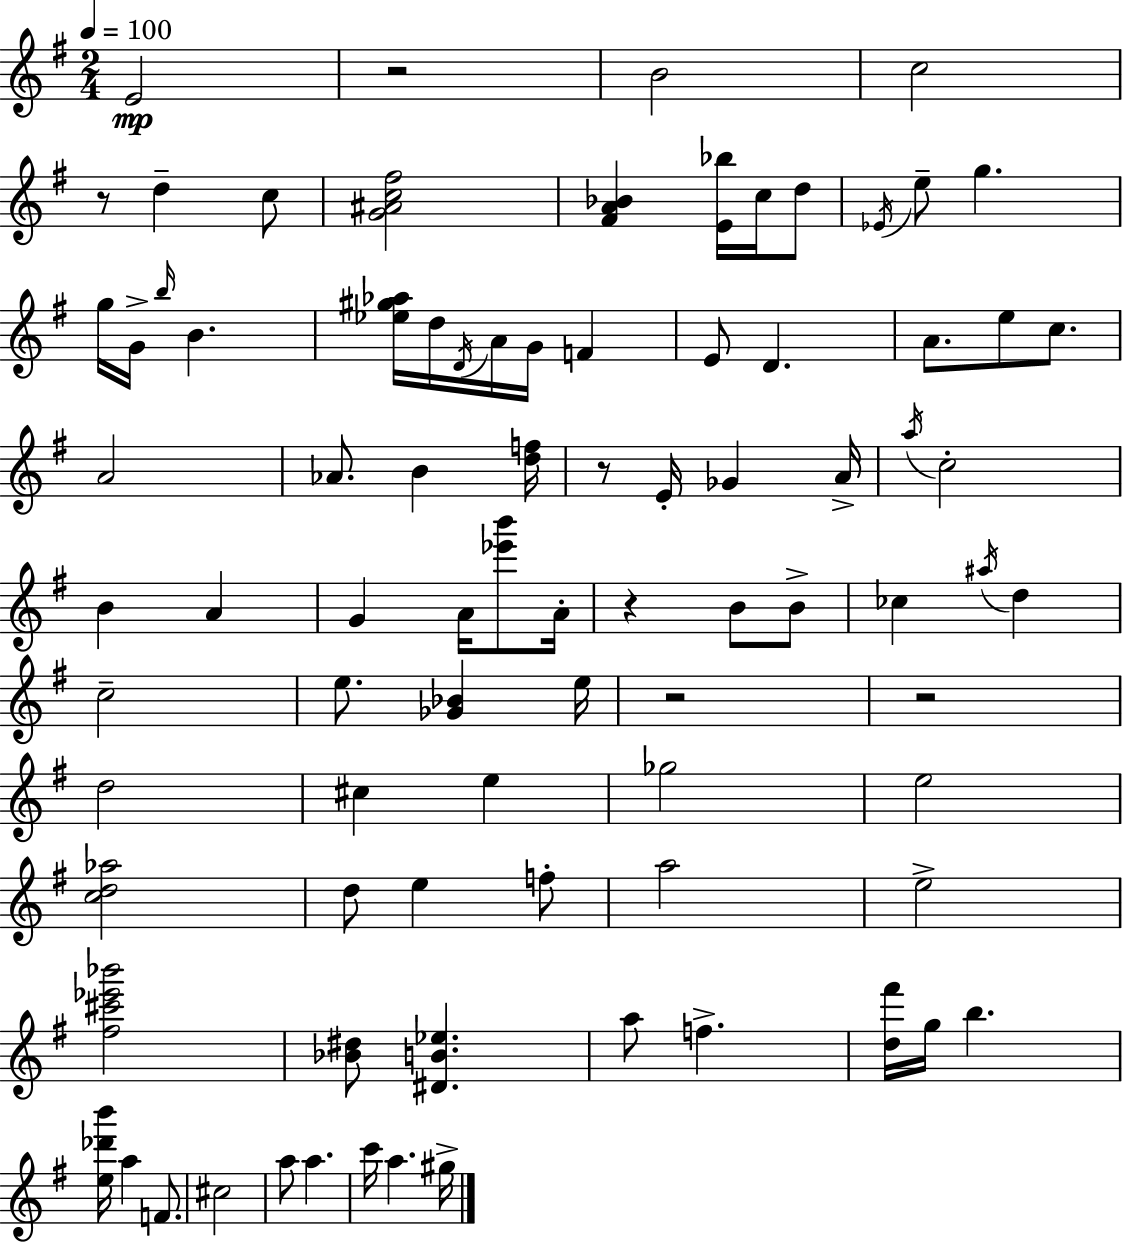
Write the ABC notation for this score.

X:1
T:
M:2/4
L:1/8
Q:1/4=100
K:Em
!mp!E4 | z4 | B4 | c4 |
z !tenuto!d2 c | [G^Acf]4 | [FA_B]2 [E_b]/2 c/2 d | {/_E/2} !tenuto!=e g3 |
g/2 !accent!G/2 {b/2} B3 | [_e^g_a]/2 d/2 {/D/2} =A/2 =G/2 =F2 | E D3 | A3/2 e c3/2 |
A4 | _A3/2 B2 [d=f]/2 | z .E/2 _G2 !accent!A/2 | {/a/2} .c4 |
B2 A2 | G2 A/2 [_e'b'] .A/2 | z2 B !accent!B | _c2 {/^a/2} d2 |
!tenuto!c4 | e3/2 [_G_B]2 e/2 | z4 | z4 |
d4 | ^c2 e2 | _g4 | e4 |
[cd_a]4 | d e2 .=f | a4 | !accent!e4 |
[f^c'_e'_b']4 | [_B^d] [^D=B_e]3 | a !accent!=f3 | [df']/2 g/2 b3 |
[e_d'b']/2 a2 =F3/2 | ^c4 | a a3 | c'/2 a3 !accent!^g/2 |]